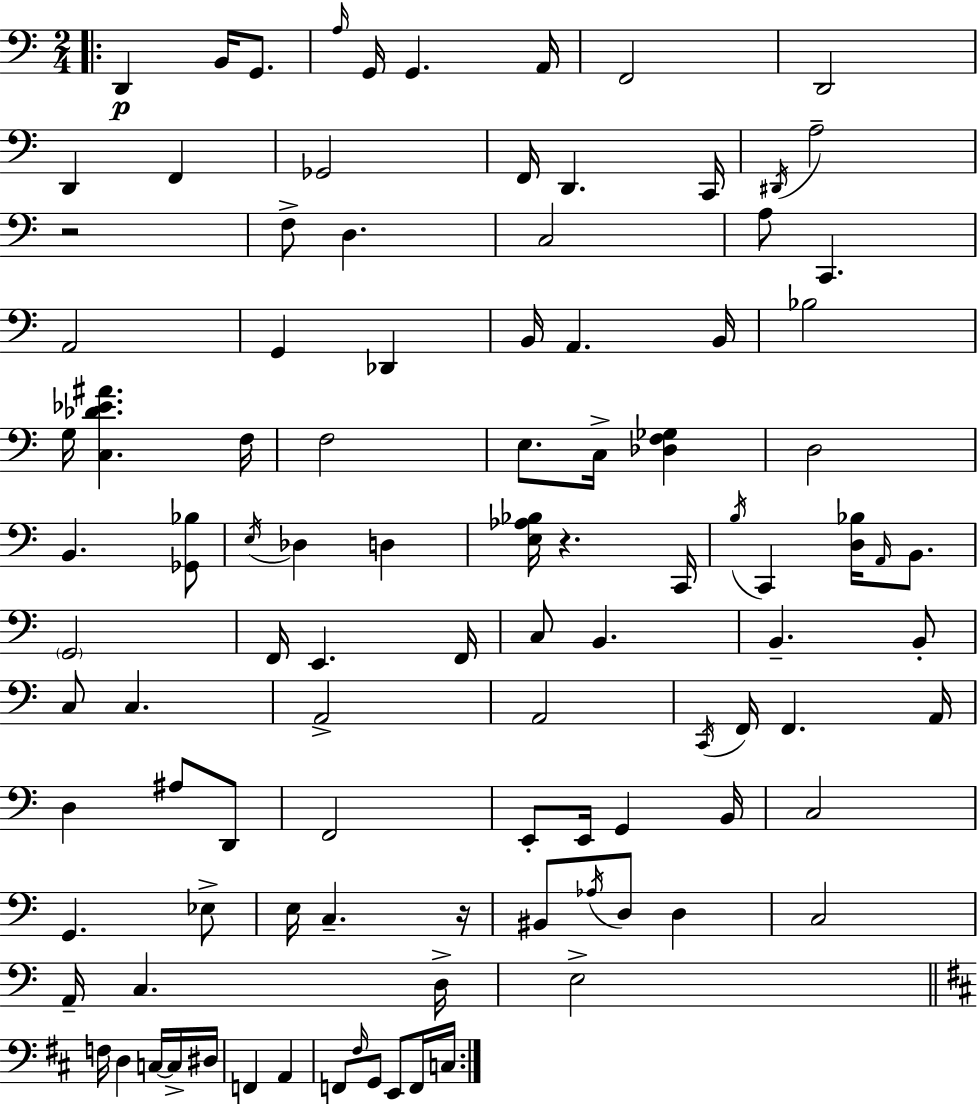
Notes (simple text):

D2/q B2/s G2/e. {A3/s} G2/s G2/q. A2/s F2/h D2/h D2/q F2/q Gb2/h F2/s D2/q. C2/s {D#2/s} A3/h R/h F3/e D3/q. C3/h A3/e C2/q. A2/h G2/q Db2/q B2/s A2/q. B2/s Bb3/h G3/s [C3,Db4,Eb4,A#4]/q. F3/s F3/h E3/e. C3/s [Db3,F3,Gb3]/q D3/h B2/q. [Gb2,Bb3]/e {E3/s} Db3/q D3/q [E3,Ab3,Bb3]/s R/q. C2/s {B3/s} C2/q [D3,Bb3]/s {A2/s} B2/e. G2/h F2/s E2/q. F2/s C3/e B2/q. B2/q. B2/e C3/e C3/q. A2/h A2/h {C2/s} F2/s F2/q. A2/s D3/q A#3/e D2/e F2/h E2/e E2/s G2/q B2/s C3/h G2/q. Eb3/e E3/s C3/q. R/s B#2/e {Ab3/s} D3/e D3/q C3/h A2/s C3/q. D3/s E3/h F3/s D3/q C3/s C3/s D#3/s F2/q A2/q F2/e {F#3/s} G2/e E2/e F2/s C3/s